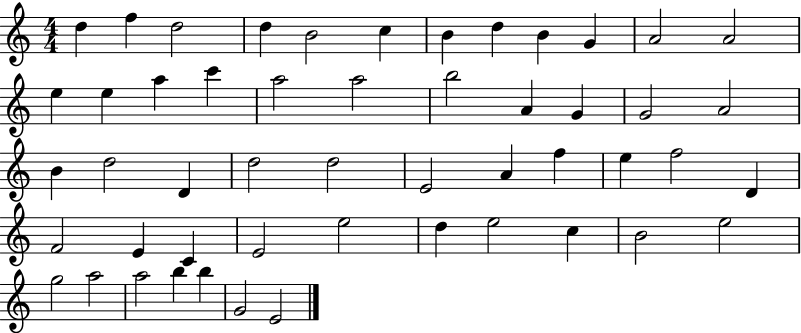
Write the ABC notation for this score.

X:1
T:
M:4/4
L:1/8
K:C
d2 f2 d4 | d2 B4 c2 | B2 d2 B2 G2 | A4 A4 |
e2 e2 a2 c'2 | a4 a4 | b4 A2 G2 | G4 A4 |
B2 d4 D2 | d4 d4 | E4 A2 f2 | e2 f4 D2 |
F4 E2 C2 | E4 e4 | d2 e4 c2 | B4 e4 |
g4 a4 | a4 b2 b2 | G4 E4 |]